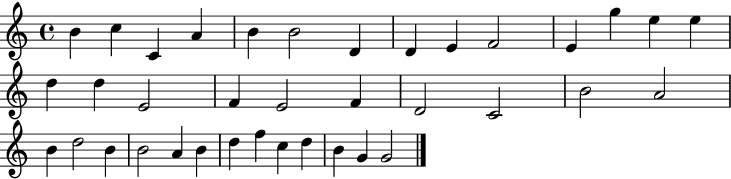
{
  \clef treble
  \time 4/4
  \defaultTimeSignature
  \key c \major
  b'4 c''4 c'4 a'4 | b'4 b'2 d'4 | d'4 e'4 f'2 | e'4 g''4 e''4 e''4 | \break d''4 d''4 e'2 | f'4 e'2 f'4 | d'2 c'2 | b'2 a'2 | \break b'4 d''2 b'4 | b'2 a'4 b'4 | d''4 f''4 c''4 d''4 | b'4 g'4 g'2 | \break \bar "|."
}